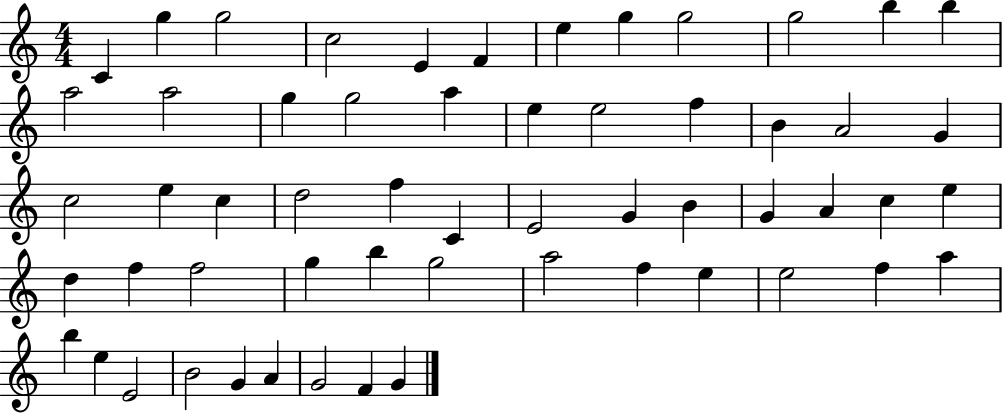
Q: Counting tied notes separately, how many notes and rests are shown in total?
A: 57